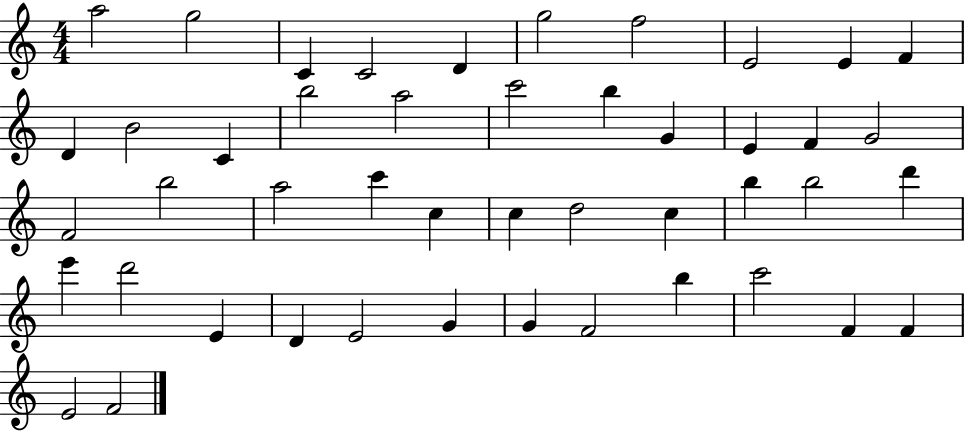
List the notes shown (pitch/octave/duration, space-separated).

A5/h G5/h C4/q C4/h D4/q G5/h F5/h E4/h E4/q F4/q D4/q B4/h C4/q B5/h A5/h C6/h B5/q G4/q E4/q F4/q G4/h F4/h B5/h A5/h C6/q C5/q C5/q D5/h C5/q B5/q B5/h D6/q E6/q D6/h E4/q D4/q E4/h G4/q G4/q F4/h B5/q C6/h F4/q F4/q E4/h F4/h